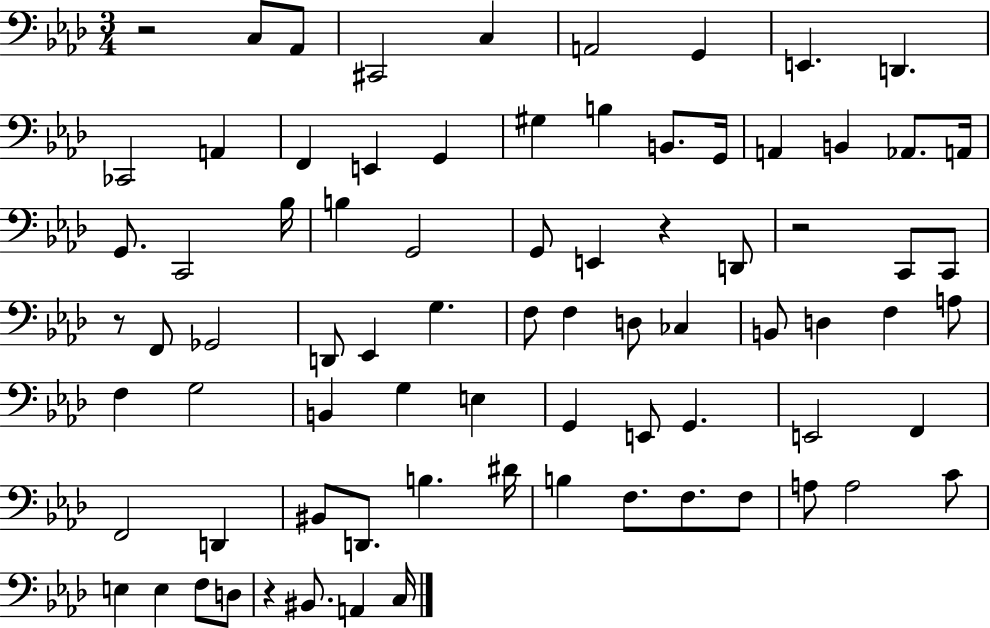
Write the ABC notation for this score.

X:1
T:
M:3/4
L:1/8
K:Ab clef=bass
z4 C, A,, | ^C,,4 =C,2 | =A,,4 G,,2 | =E,,3 =D,,3 |
_C,,4 =A,,2 | F,,2 =E,,2 G,,2 | ^G,2 =B,2 =B,,3/2 =G,,/2 | =A,,2 =B,,2 _A,,3/2 =A,,/2 |
G,,3/2 C,,4 B,/2 | =B,2 G,,4 | G,, =E,,2 z2 =D,, | z4 C,, C,, |
z F,, _G,,4 | =D,, E,,2 G,3 | F, F,2 =D, _C,2 | =B,, =D,2 F,2 =A, |
F,2 G,4 | =B,,2 G,2 =E,2 | G,,2 =E,, G,,3 | =E,,4 F,,2 |
F,,4 =D,,2 | ^B,, =D,,3/2 =B,3 ^D/2 | =B,2 F,3/2 F,3/2 F, | =A, =A,4 C |
=E,2 =E,2 F, =D, | z2 ^B,,3/2 =A,,2 C,/2 |]